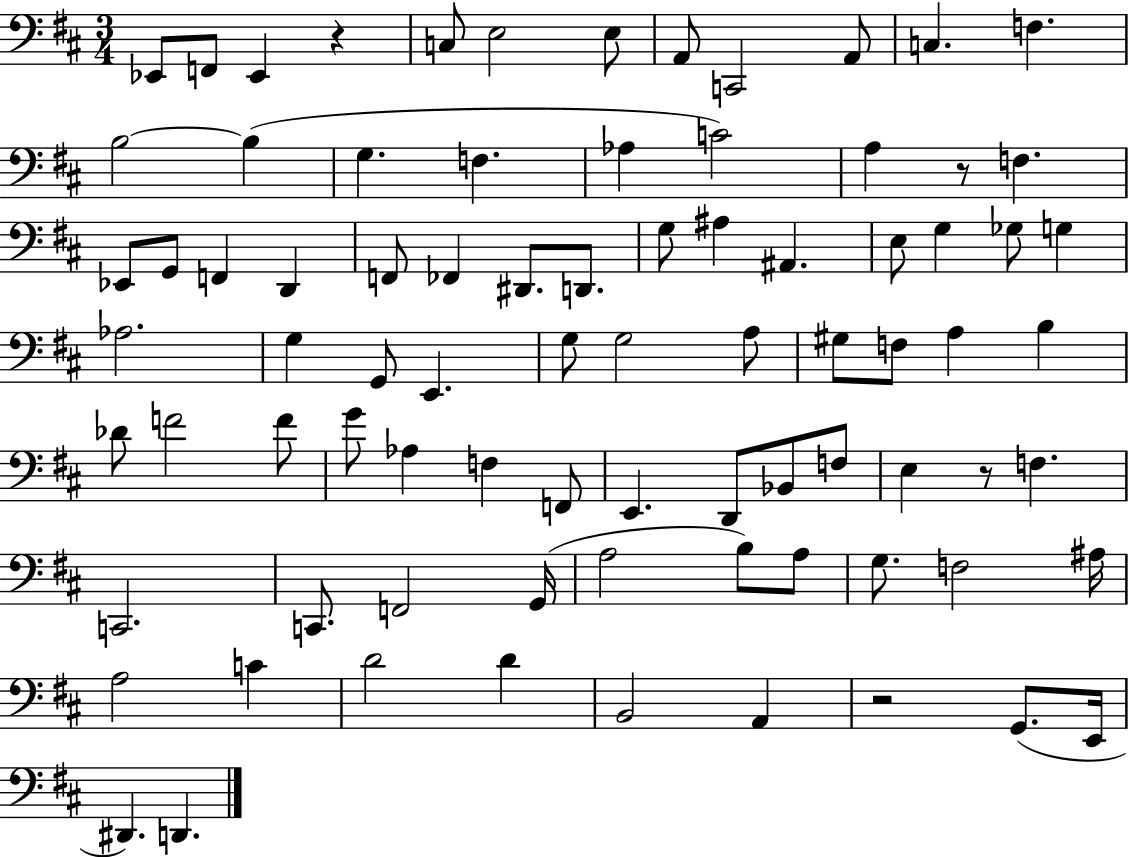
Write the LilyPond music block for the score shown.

{
  \clef bass
  \numericTimeSignature
  \time 3/4
  \key d \major
  ees,8 f,8 ees,4 r4 | c8 e2 e8 | a,8 c,2 a,8 | c4. f4. | \break b2~ b4( | g4. f4. | aes4 c'2) | a4 r8 f4. | \break ees,8 g,8 f,4 d,4 | f,8 fes,4 dis,8. d,8. | g8 ais4 ais,4. | e8 g4 ges8 g4 | \break aes2. | g4 g,8 e,4. | g8 g2 a8 | gis8 f8 a4 b4 | \break des'8 f'2 f'8 | g'8 aes4 f4 f,8 | e,4. d,8 bes,8 f8 | e4 r8 f4. | \break c,2. | c,8. f,2 g,16( | a2 b8) a8 | g8. f2 ais16 | \break a2 c'4 | d'2 d'4 | b,2 a,4 | r2 g,8.( e,16 | \break dis,4.) d,4. | \bar "|."
}